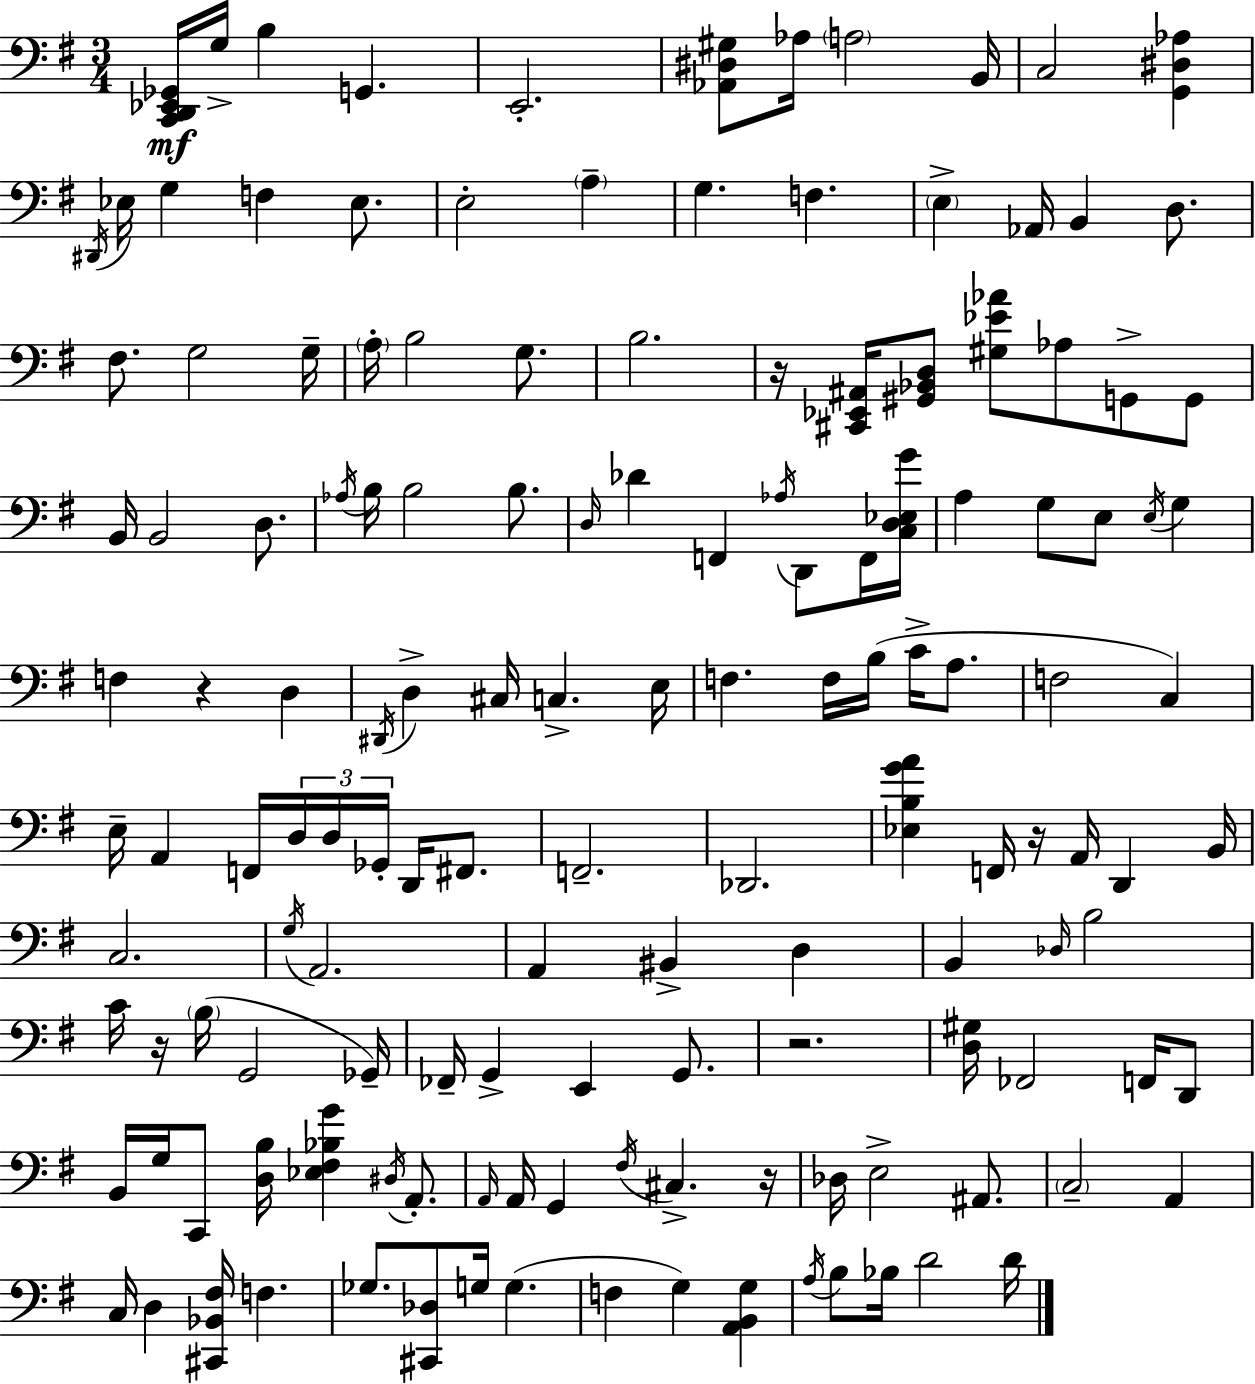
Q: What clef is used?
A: bass